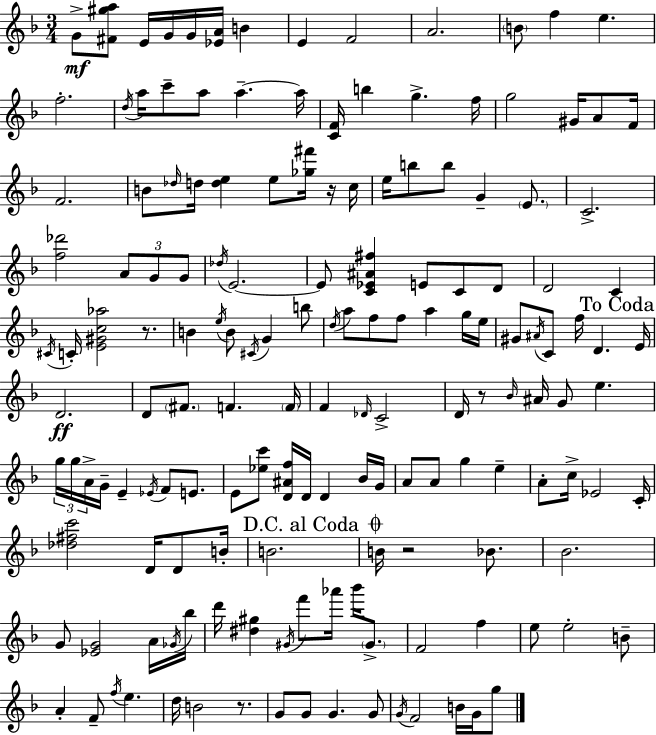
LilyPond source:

{
  \clef treble
  \numericTimeSignature
  \time 3/4
  \key f \major
  g'8->\mf <fis' gis'' a''>8 e'16 g'16 g'16 <ees' a'>16 b'4 | e'4 f'2 | a'2. | \parenthesize b'8 f''4 e''4. | \break f''2.-. | \acciaccatura { d''16 } a''16 c'''8-- a''8 a''4.--~ a''16 | <c' f'>16 b''4 g''4.-> f''16 | g''2 gis'16 a'8 f'16 | \break f'2. | b'8 \grace { des''16 } d''16 <d'' e''>4 e''8 <ges'' fis'''>16 r16 c''16 | e''16 b''8 b''8 g'4-- \parenthesize e'8. | c'2.-> | \break <f'' des'''>2 \tuplet 3/2 { a'8 g'8 g'8 } | \acciaccatura { des''16 } e'2.~ | e'8 <c' ees' ais' fis''>4 e'8 c'8 d'8 | d'2 c'4 | \break \acciaccatura { cis'16 } c'16-. <e' gis' c'' aes''>2 r8. | b'4 \acciaccatura { e''16 } b'8 \acciaccatura { cis'16 } g'4 b''8 | \acciaccatura { d''16 } a''8 f''8 f''8 a''4 g''16 e''16 | gis'8 \acciaccatura { ais'16 } c'8 f''16 d'4. e'16 | \break \once \override Score.RehearsalMark.break-visibility = #begin-of-line-invisible \once \override Score.RehearsalMark.self-alignment-X = #RIGHT \mark "To Coda" d'2.\ff | d'8 \parenthesize fis'8. f'4. \parenthesize f'16 | f'4 \grace { des'16 } c'2-> | d'16 r8 \grace { bes'16 } ais'16 g'8 e''4. | \break \tuplet 3/2 { g''16 g''16 a'16-> } g'16-- e'4-- \acciaccatura { ees'16 } f'8 e'8. | e'8 <ees'' c'''>8 <d' ais' f''>16 d'16 d'4 bes'16 g'16 | a'8 a'8 g''4 e''4-- | a'8-. c''16-> ees'2 c'16-. | \break <des'' fis'' c'''>2 d'16 d'8 b'16-. | b'2. | \once \override Score.RehearsalMark.break-visibility = #begin-of-line-invisible \once \override Score.RehearsalMark.self-alignment-X = #RIGHT \mark "D.C. al Coda" <>^\markup { \musicglyph "scripts.coda" } b'16 r2 bes'8. | bes'2. | \break g'8 <ees' g'>2 a'16 \acciaccatura { ges'16 } bes''16 | d'''16 <dis'' gis''>4 \acciaccatura { gis'16 } f'''8 aes'''16 bes'''16 \parenthesize gis'8.-> | f'2 f''4 | e''8 e''2-. b'8-- | \break a'4-. f'8-- \acciaccatura { f''16 } e''4. | d''16 b'2 r8. | g'8 g'8 g'4. g'8 | \acciaccatura { g'16 } f'2 b'16 g'16 g''8 | \break \bar "|."
}